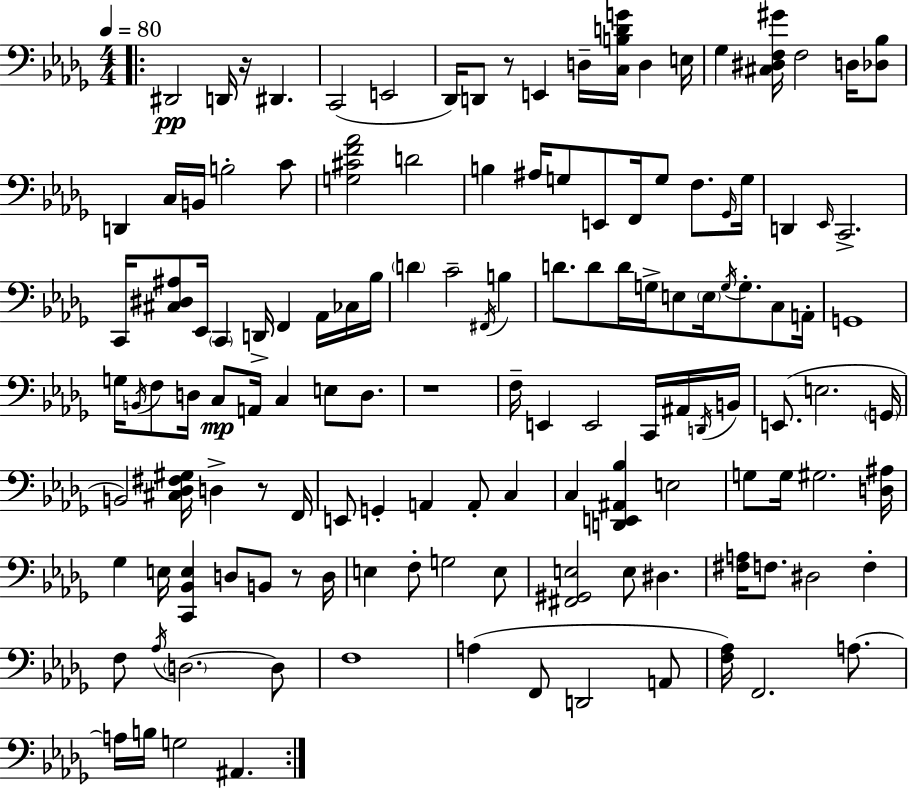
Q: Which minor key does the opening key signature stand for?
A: Bb minor